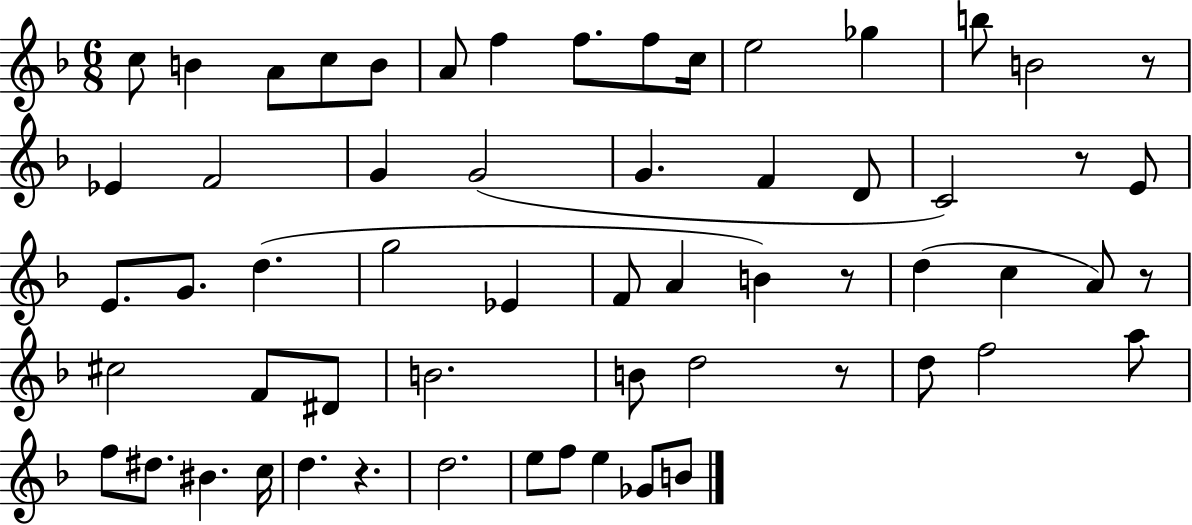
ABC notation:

X:1
T:
M:6/8
L:1/8
K:F
c =B2 A c =B | A f2 f3/2 f c/2 | e4 _g2 | =b =B4 z |
_E2 F4 | G2 (G4 | G3 F2 D | C4) z E |
E3/2 G3/2 (d3 | g4 _E2 | F A2 =B2) z | (d2 c2 A) z |
^c4 F ^D | =B6 | =B d4 z | d f4 a |
f ^d3/2 ^B3 c/2 | d3 z3 | d6 | e f e2 _G =B |]